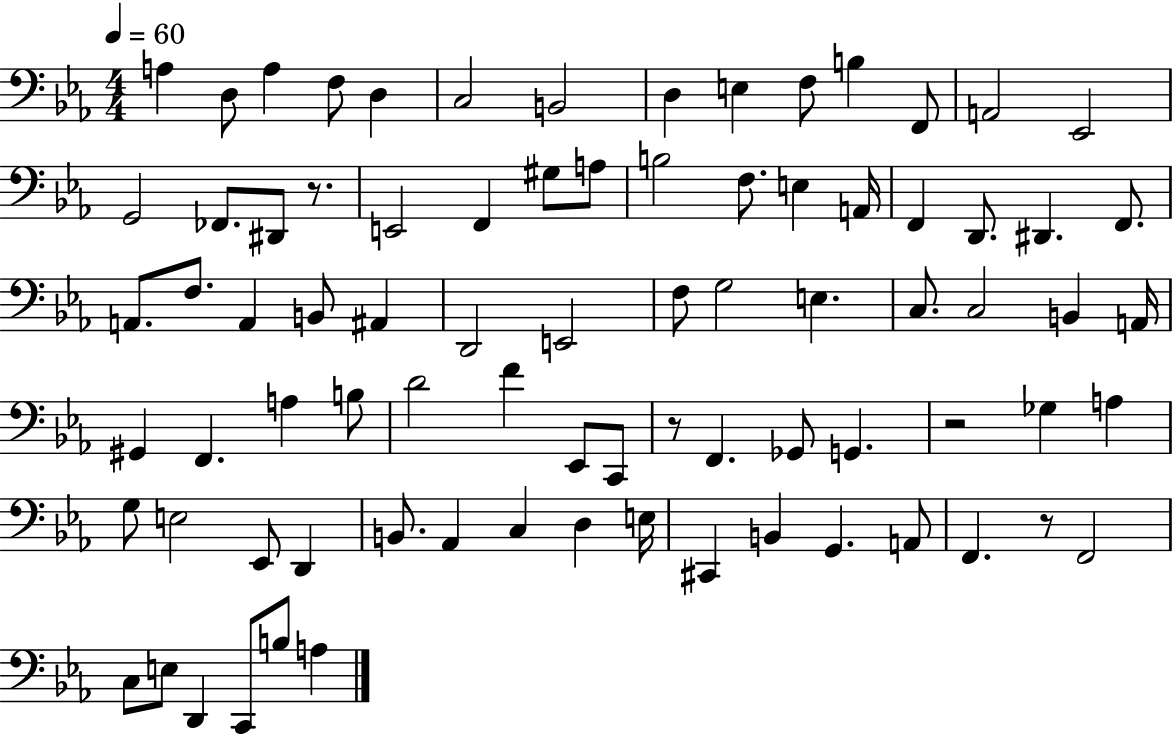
X:1
T:
M:4/4
L:1/8
Q:1/4=60
K:Eb clef=bass
=A,2 D, =A,2 F, D,2 | C,4 =B,,4 | D,2 =E,2 F, =B,2 F,, | =A,,4 E,,4 |
G,,4 _F,,3/2 ^D,, z3/2 | =E,,4 F,,2 ^G, =A, | =B,4 F,3/2 =E,2 =A,,/2 | F,,2 D,,3/2 ^D,,3 F,,3/2 |
=A,,3/2 F,3/2 =A,,2 =B,, ^A,,2 | D,,4 =E,,4 | F, G,4 =E,3 | C,3/2 C,4 =B,,2 =A,,/2 |
^G,,2 F,,3 =A,2 =B, | D4 F2 E,, C,, | z F,,3 _G,, =G,,3 | z4 _G,2 =A,2 |
G, =E,4 _E,, D,,2 | =B,,3/2 A,,2 C,2 D,2 =E,/2 | ^C,,2 =B,,2 G,,3 =A,, | F,,3 z F,,4 |
C, =E, D,,2 C,, =B, =A,2 |]